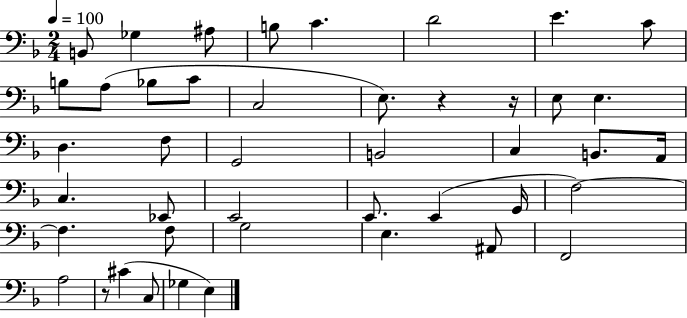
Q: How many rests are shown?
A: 3